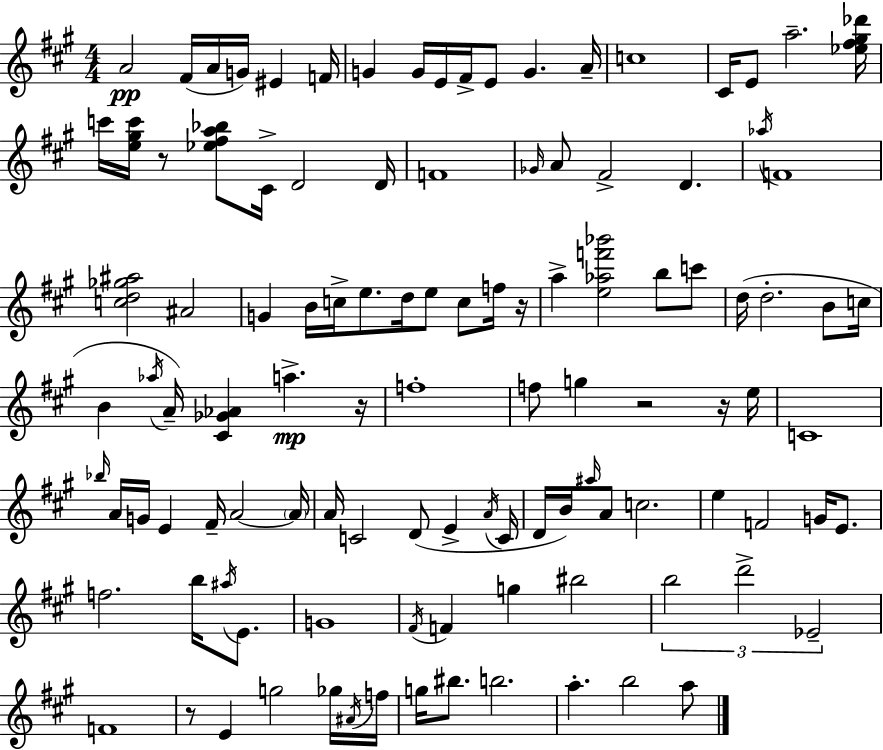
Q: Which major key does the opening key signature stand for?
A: A major